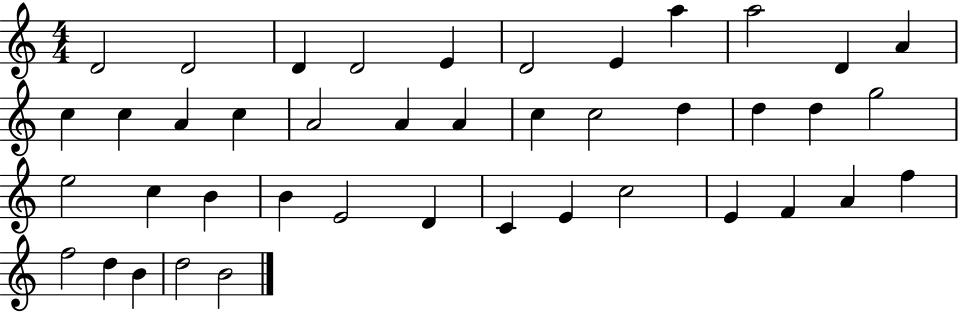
D4/h D4/h D4/q D4/h E4/q D4/h E4/q A5/q A5/h D4/q A4/q C5/q C5/q A4/q C5/q A4/h A4/q A4/q C5/q C5/h D5/q D5/q D5/q G5/h E5/h C5/q B4/q B4/q E4/h D4/q C4/q E4/q C5/h E4/q F4/q A4/q F5/q F5/h D5/q B4/q D5/h B4/h